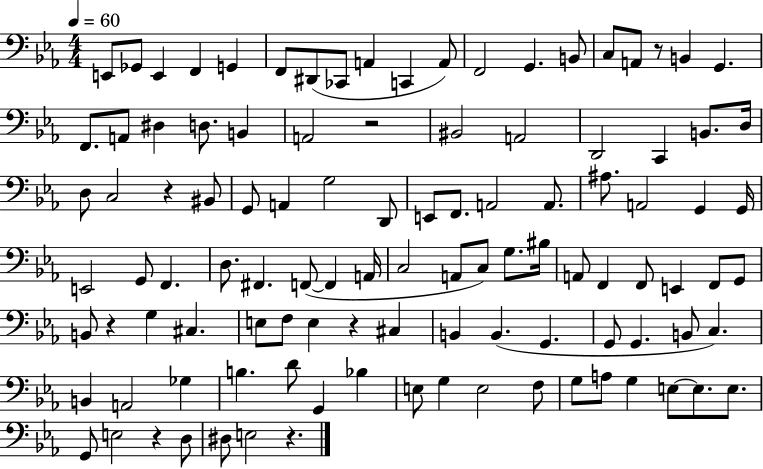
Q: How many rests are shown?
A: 7